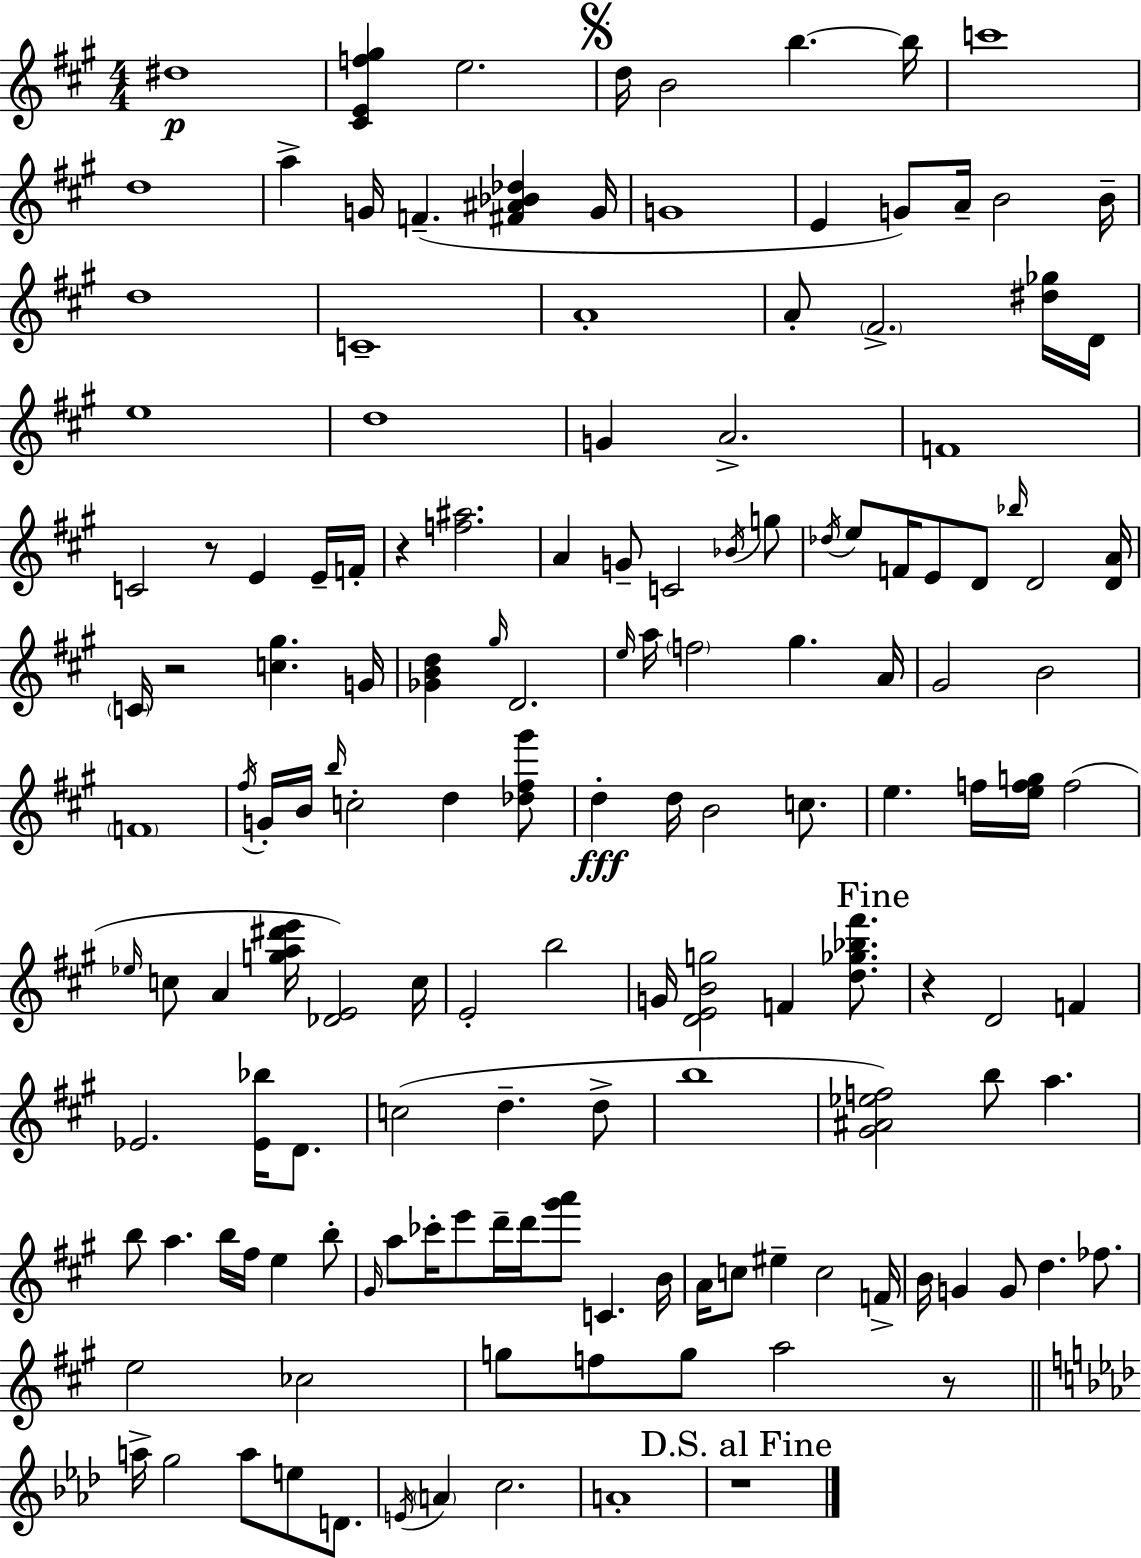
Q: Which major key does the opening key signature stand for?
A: A major